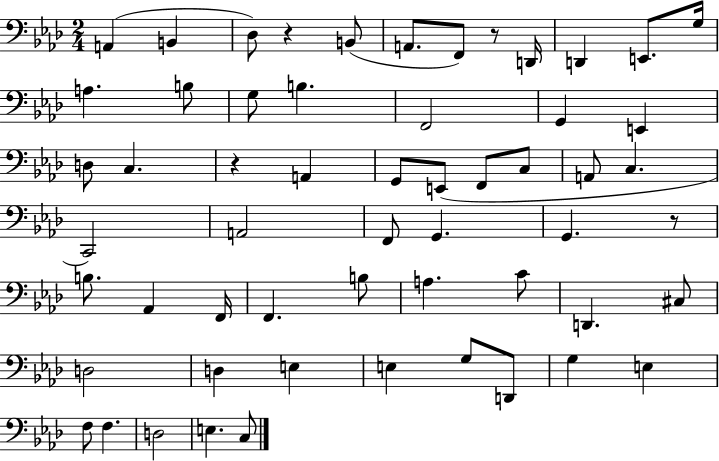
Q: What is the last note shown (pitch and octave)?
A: C3